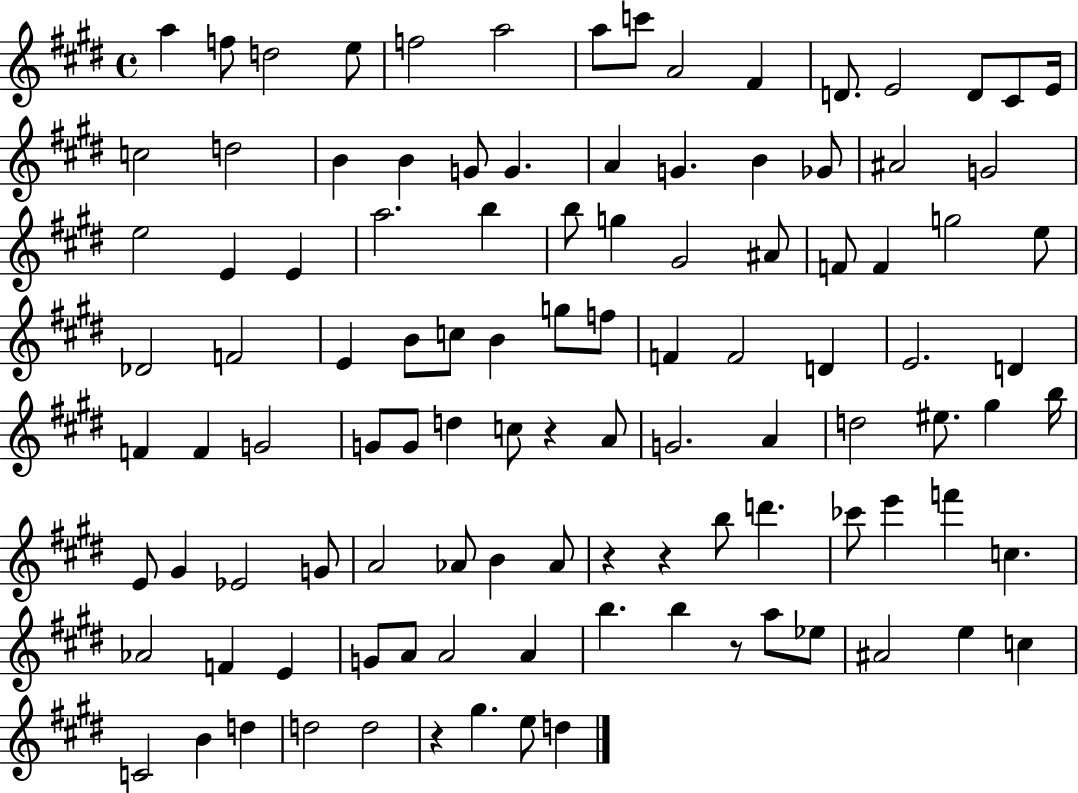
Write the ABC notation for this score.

X:1
T:
M:C
L:1/8
K:E
a2 =f =d4 e | =f4 a4 | a =c' A4 F2 | =D3/2 E4 =D C E/2 |
=c4 =d4 | B2 B2 =G =G3 | A2 =G3 B2 _G | ^A4 =G4 |
e4 E2 E2 | a6 b2 | b =g2 ^G4 ^A | =F =F2 =g4 e |
_D4 =F4 | E2 B =c B2 =g =f | =F2 =F4 =D2 | E6 =D2 |
=F2 =F2 =G4 | =G =G =d2 =c z2 A | =G6 A2 | =d4 ^e3/2 g2 b/2 |
E G2 _E4 =G | A4 _A B2 _A | z2 z2 b =d'3 | _c' e'2 =f'2 =c3 |
_A4 =F2 E2 | =G A A4 A2 | b3 b2 z a _e | ^A4 e2 =c2 |
=C4 B2 =d2 | =d4 =d4 | z2 g3 e =d2 |]